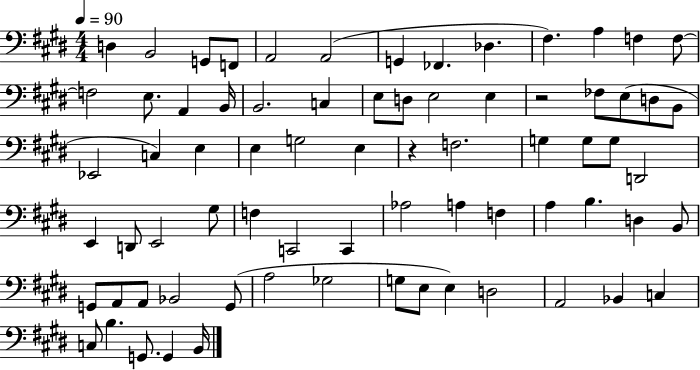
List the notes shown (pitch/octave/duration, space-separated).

D3/q B2/h G2/e F2/e A2/h A2/h G2/q Fb2/q. Db3/q. F#3/q. A3/q F3/q F3/e F3/h E3/e. A2/q B2/s B2/h. C3/q E3/e D3/e E3/h E3/q R/h Fb3/e E3/e D3/e B2/e Eb2/h C3/q E3/q E3/q G3/h E3/q R/q F3/h. G3/q G3/e G3/e D2/h E2/q D2/e E2/h G#3/e F3/q C2/h C2/q Ab3/h A3/q F3/q A3/q B3/q. D3/q B2/e G2/e A2/e A2/e Bb2/h G2/e A3/h Gb3/h G3/e E3/e E3/q D3/h A2/h Bb2/q C3/q C3/e B3/q. G2/e. G2/q B2/s